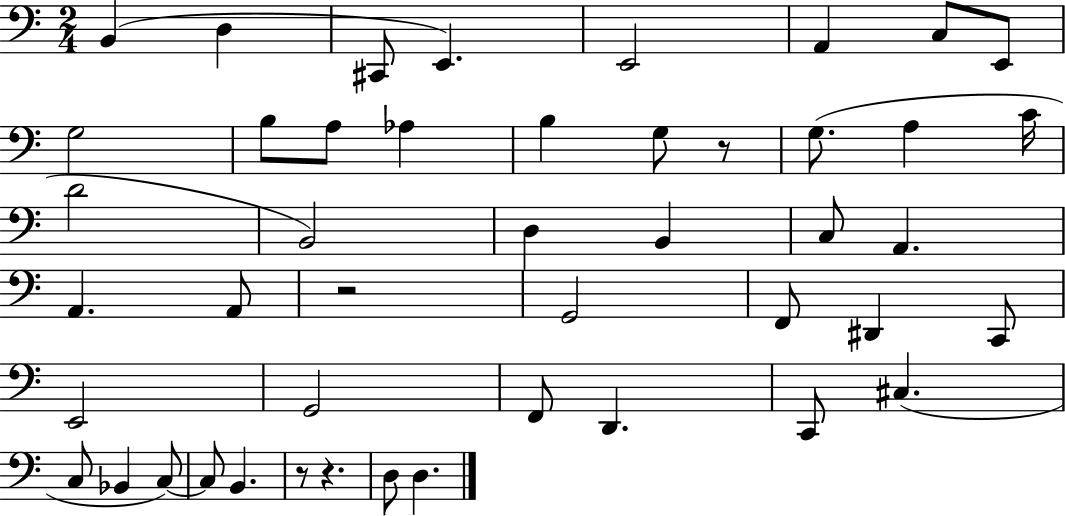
B2/q D3/q C#2/e E2/q. E2/h A2/q C3/e E2/e G3/h B3/e A3/e Ab3/q B3/q G3/e R/e G3/e. A3/q C4/s D4/h B2/h D3/q B2/q C3/e A2/q. A2/q. A2/e R/h G2/h F2/e D#2/q C2/e E2/h G2/h F2/e D2/q. C2/e C#3/q. C3/e Bb2/q C3/e C3/e B2/q. R/e R/q. D3/e D3/q.